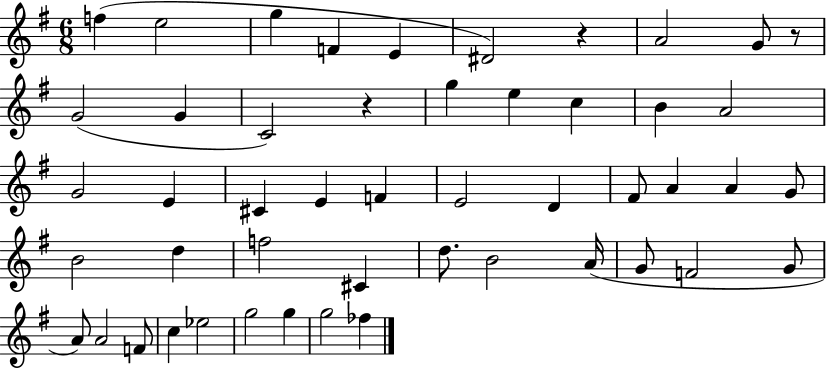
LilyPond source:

{
  \clef treble
  \numericTimeSignature
  \time 6/8
  \key g \major
  f''4( e''2 | g''4 f'4 e'4 | dis'2) r4 | a'2 g'8 r8 | \break g'2( g'4 | c'2) r4 | g''4 e''4 c''4 | b'4 a'2 | \break g'2 e'4 | cis'4 e'4 f'4 | e'2 d'4 | fis'8 a'4 a'4 g'8 | \break b'2 d''4 | f''2 cis'4 | d''8. b'2 a'16( | g'8 f'2 g'8 | \break a'8) a'2 f'8 | c''4 ees''2 | g''2 g''4 | g''2 fes''4 | \break \bar "|."
}